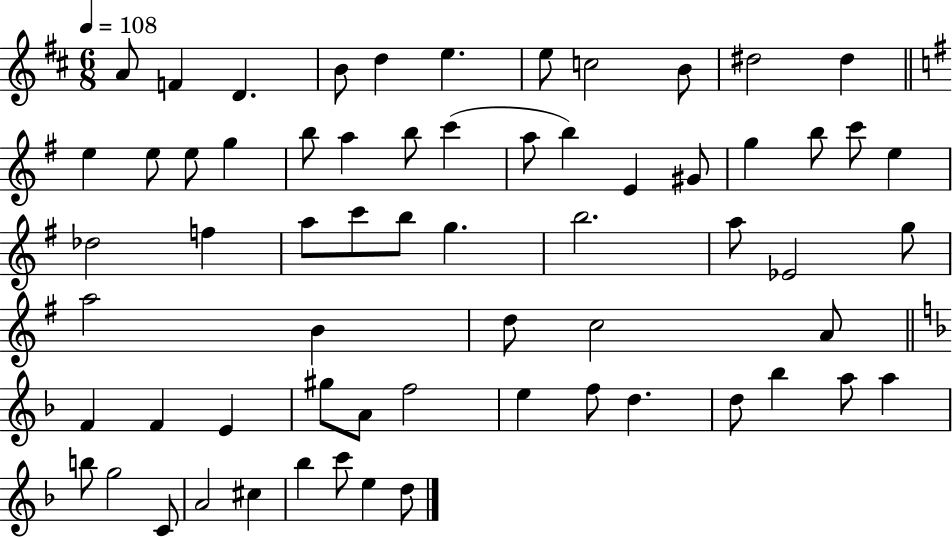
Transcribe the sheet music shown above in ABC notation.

X:1
T:
M:6/8
L:1/8
Q:1/4=108
K:D
A =F2 D3 | B d2 e3 | e =c4 B | ^d4 ^d2 ||
K:G
e2 e e g2 | b a2 b (c'2 | a b2) E2 ^G | g2 b c' e2 |
_d4 =f2 | a c' b g3 | b6 | a _E4 g |
a4 B2 | d c4 A ||
K:F
F2 F2 E2 | ^g A f4 | e2 f d3 | d b2 a a2 |
=b g4 C | A4 ^c2 | b2 c' e2 d |]